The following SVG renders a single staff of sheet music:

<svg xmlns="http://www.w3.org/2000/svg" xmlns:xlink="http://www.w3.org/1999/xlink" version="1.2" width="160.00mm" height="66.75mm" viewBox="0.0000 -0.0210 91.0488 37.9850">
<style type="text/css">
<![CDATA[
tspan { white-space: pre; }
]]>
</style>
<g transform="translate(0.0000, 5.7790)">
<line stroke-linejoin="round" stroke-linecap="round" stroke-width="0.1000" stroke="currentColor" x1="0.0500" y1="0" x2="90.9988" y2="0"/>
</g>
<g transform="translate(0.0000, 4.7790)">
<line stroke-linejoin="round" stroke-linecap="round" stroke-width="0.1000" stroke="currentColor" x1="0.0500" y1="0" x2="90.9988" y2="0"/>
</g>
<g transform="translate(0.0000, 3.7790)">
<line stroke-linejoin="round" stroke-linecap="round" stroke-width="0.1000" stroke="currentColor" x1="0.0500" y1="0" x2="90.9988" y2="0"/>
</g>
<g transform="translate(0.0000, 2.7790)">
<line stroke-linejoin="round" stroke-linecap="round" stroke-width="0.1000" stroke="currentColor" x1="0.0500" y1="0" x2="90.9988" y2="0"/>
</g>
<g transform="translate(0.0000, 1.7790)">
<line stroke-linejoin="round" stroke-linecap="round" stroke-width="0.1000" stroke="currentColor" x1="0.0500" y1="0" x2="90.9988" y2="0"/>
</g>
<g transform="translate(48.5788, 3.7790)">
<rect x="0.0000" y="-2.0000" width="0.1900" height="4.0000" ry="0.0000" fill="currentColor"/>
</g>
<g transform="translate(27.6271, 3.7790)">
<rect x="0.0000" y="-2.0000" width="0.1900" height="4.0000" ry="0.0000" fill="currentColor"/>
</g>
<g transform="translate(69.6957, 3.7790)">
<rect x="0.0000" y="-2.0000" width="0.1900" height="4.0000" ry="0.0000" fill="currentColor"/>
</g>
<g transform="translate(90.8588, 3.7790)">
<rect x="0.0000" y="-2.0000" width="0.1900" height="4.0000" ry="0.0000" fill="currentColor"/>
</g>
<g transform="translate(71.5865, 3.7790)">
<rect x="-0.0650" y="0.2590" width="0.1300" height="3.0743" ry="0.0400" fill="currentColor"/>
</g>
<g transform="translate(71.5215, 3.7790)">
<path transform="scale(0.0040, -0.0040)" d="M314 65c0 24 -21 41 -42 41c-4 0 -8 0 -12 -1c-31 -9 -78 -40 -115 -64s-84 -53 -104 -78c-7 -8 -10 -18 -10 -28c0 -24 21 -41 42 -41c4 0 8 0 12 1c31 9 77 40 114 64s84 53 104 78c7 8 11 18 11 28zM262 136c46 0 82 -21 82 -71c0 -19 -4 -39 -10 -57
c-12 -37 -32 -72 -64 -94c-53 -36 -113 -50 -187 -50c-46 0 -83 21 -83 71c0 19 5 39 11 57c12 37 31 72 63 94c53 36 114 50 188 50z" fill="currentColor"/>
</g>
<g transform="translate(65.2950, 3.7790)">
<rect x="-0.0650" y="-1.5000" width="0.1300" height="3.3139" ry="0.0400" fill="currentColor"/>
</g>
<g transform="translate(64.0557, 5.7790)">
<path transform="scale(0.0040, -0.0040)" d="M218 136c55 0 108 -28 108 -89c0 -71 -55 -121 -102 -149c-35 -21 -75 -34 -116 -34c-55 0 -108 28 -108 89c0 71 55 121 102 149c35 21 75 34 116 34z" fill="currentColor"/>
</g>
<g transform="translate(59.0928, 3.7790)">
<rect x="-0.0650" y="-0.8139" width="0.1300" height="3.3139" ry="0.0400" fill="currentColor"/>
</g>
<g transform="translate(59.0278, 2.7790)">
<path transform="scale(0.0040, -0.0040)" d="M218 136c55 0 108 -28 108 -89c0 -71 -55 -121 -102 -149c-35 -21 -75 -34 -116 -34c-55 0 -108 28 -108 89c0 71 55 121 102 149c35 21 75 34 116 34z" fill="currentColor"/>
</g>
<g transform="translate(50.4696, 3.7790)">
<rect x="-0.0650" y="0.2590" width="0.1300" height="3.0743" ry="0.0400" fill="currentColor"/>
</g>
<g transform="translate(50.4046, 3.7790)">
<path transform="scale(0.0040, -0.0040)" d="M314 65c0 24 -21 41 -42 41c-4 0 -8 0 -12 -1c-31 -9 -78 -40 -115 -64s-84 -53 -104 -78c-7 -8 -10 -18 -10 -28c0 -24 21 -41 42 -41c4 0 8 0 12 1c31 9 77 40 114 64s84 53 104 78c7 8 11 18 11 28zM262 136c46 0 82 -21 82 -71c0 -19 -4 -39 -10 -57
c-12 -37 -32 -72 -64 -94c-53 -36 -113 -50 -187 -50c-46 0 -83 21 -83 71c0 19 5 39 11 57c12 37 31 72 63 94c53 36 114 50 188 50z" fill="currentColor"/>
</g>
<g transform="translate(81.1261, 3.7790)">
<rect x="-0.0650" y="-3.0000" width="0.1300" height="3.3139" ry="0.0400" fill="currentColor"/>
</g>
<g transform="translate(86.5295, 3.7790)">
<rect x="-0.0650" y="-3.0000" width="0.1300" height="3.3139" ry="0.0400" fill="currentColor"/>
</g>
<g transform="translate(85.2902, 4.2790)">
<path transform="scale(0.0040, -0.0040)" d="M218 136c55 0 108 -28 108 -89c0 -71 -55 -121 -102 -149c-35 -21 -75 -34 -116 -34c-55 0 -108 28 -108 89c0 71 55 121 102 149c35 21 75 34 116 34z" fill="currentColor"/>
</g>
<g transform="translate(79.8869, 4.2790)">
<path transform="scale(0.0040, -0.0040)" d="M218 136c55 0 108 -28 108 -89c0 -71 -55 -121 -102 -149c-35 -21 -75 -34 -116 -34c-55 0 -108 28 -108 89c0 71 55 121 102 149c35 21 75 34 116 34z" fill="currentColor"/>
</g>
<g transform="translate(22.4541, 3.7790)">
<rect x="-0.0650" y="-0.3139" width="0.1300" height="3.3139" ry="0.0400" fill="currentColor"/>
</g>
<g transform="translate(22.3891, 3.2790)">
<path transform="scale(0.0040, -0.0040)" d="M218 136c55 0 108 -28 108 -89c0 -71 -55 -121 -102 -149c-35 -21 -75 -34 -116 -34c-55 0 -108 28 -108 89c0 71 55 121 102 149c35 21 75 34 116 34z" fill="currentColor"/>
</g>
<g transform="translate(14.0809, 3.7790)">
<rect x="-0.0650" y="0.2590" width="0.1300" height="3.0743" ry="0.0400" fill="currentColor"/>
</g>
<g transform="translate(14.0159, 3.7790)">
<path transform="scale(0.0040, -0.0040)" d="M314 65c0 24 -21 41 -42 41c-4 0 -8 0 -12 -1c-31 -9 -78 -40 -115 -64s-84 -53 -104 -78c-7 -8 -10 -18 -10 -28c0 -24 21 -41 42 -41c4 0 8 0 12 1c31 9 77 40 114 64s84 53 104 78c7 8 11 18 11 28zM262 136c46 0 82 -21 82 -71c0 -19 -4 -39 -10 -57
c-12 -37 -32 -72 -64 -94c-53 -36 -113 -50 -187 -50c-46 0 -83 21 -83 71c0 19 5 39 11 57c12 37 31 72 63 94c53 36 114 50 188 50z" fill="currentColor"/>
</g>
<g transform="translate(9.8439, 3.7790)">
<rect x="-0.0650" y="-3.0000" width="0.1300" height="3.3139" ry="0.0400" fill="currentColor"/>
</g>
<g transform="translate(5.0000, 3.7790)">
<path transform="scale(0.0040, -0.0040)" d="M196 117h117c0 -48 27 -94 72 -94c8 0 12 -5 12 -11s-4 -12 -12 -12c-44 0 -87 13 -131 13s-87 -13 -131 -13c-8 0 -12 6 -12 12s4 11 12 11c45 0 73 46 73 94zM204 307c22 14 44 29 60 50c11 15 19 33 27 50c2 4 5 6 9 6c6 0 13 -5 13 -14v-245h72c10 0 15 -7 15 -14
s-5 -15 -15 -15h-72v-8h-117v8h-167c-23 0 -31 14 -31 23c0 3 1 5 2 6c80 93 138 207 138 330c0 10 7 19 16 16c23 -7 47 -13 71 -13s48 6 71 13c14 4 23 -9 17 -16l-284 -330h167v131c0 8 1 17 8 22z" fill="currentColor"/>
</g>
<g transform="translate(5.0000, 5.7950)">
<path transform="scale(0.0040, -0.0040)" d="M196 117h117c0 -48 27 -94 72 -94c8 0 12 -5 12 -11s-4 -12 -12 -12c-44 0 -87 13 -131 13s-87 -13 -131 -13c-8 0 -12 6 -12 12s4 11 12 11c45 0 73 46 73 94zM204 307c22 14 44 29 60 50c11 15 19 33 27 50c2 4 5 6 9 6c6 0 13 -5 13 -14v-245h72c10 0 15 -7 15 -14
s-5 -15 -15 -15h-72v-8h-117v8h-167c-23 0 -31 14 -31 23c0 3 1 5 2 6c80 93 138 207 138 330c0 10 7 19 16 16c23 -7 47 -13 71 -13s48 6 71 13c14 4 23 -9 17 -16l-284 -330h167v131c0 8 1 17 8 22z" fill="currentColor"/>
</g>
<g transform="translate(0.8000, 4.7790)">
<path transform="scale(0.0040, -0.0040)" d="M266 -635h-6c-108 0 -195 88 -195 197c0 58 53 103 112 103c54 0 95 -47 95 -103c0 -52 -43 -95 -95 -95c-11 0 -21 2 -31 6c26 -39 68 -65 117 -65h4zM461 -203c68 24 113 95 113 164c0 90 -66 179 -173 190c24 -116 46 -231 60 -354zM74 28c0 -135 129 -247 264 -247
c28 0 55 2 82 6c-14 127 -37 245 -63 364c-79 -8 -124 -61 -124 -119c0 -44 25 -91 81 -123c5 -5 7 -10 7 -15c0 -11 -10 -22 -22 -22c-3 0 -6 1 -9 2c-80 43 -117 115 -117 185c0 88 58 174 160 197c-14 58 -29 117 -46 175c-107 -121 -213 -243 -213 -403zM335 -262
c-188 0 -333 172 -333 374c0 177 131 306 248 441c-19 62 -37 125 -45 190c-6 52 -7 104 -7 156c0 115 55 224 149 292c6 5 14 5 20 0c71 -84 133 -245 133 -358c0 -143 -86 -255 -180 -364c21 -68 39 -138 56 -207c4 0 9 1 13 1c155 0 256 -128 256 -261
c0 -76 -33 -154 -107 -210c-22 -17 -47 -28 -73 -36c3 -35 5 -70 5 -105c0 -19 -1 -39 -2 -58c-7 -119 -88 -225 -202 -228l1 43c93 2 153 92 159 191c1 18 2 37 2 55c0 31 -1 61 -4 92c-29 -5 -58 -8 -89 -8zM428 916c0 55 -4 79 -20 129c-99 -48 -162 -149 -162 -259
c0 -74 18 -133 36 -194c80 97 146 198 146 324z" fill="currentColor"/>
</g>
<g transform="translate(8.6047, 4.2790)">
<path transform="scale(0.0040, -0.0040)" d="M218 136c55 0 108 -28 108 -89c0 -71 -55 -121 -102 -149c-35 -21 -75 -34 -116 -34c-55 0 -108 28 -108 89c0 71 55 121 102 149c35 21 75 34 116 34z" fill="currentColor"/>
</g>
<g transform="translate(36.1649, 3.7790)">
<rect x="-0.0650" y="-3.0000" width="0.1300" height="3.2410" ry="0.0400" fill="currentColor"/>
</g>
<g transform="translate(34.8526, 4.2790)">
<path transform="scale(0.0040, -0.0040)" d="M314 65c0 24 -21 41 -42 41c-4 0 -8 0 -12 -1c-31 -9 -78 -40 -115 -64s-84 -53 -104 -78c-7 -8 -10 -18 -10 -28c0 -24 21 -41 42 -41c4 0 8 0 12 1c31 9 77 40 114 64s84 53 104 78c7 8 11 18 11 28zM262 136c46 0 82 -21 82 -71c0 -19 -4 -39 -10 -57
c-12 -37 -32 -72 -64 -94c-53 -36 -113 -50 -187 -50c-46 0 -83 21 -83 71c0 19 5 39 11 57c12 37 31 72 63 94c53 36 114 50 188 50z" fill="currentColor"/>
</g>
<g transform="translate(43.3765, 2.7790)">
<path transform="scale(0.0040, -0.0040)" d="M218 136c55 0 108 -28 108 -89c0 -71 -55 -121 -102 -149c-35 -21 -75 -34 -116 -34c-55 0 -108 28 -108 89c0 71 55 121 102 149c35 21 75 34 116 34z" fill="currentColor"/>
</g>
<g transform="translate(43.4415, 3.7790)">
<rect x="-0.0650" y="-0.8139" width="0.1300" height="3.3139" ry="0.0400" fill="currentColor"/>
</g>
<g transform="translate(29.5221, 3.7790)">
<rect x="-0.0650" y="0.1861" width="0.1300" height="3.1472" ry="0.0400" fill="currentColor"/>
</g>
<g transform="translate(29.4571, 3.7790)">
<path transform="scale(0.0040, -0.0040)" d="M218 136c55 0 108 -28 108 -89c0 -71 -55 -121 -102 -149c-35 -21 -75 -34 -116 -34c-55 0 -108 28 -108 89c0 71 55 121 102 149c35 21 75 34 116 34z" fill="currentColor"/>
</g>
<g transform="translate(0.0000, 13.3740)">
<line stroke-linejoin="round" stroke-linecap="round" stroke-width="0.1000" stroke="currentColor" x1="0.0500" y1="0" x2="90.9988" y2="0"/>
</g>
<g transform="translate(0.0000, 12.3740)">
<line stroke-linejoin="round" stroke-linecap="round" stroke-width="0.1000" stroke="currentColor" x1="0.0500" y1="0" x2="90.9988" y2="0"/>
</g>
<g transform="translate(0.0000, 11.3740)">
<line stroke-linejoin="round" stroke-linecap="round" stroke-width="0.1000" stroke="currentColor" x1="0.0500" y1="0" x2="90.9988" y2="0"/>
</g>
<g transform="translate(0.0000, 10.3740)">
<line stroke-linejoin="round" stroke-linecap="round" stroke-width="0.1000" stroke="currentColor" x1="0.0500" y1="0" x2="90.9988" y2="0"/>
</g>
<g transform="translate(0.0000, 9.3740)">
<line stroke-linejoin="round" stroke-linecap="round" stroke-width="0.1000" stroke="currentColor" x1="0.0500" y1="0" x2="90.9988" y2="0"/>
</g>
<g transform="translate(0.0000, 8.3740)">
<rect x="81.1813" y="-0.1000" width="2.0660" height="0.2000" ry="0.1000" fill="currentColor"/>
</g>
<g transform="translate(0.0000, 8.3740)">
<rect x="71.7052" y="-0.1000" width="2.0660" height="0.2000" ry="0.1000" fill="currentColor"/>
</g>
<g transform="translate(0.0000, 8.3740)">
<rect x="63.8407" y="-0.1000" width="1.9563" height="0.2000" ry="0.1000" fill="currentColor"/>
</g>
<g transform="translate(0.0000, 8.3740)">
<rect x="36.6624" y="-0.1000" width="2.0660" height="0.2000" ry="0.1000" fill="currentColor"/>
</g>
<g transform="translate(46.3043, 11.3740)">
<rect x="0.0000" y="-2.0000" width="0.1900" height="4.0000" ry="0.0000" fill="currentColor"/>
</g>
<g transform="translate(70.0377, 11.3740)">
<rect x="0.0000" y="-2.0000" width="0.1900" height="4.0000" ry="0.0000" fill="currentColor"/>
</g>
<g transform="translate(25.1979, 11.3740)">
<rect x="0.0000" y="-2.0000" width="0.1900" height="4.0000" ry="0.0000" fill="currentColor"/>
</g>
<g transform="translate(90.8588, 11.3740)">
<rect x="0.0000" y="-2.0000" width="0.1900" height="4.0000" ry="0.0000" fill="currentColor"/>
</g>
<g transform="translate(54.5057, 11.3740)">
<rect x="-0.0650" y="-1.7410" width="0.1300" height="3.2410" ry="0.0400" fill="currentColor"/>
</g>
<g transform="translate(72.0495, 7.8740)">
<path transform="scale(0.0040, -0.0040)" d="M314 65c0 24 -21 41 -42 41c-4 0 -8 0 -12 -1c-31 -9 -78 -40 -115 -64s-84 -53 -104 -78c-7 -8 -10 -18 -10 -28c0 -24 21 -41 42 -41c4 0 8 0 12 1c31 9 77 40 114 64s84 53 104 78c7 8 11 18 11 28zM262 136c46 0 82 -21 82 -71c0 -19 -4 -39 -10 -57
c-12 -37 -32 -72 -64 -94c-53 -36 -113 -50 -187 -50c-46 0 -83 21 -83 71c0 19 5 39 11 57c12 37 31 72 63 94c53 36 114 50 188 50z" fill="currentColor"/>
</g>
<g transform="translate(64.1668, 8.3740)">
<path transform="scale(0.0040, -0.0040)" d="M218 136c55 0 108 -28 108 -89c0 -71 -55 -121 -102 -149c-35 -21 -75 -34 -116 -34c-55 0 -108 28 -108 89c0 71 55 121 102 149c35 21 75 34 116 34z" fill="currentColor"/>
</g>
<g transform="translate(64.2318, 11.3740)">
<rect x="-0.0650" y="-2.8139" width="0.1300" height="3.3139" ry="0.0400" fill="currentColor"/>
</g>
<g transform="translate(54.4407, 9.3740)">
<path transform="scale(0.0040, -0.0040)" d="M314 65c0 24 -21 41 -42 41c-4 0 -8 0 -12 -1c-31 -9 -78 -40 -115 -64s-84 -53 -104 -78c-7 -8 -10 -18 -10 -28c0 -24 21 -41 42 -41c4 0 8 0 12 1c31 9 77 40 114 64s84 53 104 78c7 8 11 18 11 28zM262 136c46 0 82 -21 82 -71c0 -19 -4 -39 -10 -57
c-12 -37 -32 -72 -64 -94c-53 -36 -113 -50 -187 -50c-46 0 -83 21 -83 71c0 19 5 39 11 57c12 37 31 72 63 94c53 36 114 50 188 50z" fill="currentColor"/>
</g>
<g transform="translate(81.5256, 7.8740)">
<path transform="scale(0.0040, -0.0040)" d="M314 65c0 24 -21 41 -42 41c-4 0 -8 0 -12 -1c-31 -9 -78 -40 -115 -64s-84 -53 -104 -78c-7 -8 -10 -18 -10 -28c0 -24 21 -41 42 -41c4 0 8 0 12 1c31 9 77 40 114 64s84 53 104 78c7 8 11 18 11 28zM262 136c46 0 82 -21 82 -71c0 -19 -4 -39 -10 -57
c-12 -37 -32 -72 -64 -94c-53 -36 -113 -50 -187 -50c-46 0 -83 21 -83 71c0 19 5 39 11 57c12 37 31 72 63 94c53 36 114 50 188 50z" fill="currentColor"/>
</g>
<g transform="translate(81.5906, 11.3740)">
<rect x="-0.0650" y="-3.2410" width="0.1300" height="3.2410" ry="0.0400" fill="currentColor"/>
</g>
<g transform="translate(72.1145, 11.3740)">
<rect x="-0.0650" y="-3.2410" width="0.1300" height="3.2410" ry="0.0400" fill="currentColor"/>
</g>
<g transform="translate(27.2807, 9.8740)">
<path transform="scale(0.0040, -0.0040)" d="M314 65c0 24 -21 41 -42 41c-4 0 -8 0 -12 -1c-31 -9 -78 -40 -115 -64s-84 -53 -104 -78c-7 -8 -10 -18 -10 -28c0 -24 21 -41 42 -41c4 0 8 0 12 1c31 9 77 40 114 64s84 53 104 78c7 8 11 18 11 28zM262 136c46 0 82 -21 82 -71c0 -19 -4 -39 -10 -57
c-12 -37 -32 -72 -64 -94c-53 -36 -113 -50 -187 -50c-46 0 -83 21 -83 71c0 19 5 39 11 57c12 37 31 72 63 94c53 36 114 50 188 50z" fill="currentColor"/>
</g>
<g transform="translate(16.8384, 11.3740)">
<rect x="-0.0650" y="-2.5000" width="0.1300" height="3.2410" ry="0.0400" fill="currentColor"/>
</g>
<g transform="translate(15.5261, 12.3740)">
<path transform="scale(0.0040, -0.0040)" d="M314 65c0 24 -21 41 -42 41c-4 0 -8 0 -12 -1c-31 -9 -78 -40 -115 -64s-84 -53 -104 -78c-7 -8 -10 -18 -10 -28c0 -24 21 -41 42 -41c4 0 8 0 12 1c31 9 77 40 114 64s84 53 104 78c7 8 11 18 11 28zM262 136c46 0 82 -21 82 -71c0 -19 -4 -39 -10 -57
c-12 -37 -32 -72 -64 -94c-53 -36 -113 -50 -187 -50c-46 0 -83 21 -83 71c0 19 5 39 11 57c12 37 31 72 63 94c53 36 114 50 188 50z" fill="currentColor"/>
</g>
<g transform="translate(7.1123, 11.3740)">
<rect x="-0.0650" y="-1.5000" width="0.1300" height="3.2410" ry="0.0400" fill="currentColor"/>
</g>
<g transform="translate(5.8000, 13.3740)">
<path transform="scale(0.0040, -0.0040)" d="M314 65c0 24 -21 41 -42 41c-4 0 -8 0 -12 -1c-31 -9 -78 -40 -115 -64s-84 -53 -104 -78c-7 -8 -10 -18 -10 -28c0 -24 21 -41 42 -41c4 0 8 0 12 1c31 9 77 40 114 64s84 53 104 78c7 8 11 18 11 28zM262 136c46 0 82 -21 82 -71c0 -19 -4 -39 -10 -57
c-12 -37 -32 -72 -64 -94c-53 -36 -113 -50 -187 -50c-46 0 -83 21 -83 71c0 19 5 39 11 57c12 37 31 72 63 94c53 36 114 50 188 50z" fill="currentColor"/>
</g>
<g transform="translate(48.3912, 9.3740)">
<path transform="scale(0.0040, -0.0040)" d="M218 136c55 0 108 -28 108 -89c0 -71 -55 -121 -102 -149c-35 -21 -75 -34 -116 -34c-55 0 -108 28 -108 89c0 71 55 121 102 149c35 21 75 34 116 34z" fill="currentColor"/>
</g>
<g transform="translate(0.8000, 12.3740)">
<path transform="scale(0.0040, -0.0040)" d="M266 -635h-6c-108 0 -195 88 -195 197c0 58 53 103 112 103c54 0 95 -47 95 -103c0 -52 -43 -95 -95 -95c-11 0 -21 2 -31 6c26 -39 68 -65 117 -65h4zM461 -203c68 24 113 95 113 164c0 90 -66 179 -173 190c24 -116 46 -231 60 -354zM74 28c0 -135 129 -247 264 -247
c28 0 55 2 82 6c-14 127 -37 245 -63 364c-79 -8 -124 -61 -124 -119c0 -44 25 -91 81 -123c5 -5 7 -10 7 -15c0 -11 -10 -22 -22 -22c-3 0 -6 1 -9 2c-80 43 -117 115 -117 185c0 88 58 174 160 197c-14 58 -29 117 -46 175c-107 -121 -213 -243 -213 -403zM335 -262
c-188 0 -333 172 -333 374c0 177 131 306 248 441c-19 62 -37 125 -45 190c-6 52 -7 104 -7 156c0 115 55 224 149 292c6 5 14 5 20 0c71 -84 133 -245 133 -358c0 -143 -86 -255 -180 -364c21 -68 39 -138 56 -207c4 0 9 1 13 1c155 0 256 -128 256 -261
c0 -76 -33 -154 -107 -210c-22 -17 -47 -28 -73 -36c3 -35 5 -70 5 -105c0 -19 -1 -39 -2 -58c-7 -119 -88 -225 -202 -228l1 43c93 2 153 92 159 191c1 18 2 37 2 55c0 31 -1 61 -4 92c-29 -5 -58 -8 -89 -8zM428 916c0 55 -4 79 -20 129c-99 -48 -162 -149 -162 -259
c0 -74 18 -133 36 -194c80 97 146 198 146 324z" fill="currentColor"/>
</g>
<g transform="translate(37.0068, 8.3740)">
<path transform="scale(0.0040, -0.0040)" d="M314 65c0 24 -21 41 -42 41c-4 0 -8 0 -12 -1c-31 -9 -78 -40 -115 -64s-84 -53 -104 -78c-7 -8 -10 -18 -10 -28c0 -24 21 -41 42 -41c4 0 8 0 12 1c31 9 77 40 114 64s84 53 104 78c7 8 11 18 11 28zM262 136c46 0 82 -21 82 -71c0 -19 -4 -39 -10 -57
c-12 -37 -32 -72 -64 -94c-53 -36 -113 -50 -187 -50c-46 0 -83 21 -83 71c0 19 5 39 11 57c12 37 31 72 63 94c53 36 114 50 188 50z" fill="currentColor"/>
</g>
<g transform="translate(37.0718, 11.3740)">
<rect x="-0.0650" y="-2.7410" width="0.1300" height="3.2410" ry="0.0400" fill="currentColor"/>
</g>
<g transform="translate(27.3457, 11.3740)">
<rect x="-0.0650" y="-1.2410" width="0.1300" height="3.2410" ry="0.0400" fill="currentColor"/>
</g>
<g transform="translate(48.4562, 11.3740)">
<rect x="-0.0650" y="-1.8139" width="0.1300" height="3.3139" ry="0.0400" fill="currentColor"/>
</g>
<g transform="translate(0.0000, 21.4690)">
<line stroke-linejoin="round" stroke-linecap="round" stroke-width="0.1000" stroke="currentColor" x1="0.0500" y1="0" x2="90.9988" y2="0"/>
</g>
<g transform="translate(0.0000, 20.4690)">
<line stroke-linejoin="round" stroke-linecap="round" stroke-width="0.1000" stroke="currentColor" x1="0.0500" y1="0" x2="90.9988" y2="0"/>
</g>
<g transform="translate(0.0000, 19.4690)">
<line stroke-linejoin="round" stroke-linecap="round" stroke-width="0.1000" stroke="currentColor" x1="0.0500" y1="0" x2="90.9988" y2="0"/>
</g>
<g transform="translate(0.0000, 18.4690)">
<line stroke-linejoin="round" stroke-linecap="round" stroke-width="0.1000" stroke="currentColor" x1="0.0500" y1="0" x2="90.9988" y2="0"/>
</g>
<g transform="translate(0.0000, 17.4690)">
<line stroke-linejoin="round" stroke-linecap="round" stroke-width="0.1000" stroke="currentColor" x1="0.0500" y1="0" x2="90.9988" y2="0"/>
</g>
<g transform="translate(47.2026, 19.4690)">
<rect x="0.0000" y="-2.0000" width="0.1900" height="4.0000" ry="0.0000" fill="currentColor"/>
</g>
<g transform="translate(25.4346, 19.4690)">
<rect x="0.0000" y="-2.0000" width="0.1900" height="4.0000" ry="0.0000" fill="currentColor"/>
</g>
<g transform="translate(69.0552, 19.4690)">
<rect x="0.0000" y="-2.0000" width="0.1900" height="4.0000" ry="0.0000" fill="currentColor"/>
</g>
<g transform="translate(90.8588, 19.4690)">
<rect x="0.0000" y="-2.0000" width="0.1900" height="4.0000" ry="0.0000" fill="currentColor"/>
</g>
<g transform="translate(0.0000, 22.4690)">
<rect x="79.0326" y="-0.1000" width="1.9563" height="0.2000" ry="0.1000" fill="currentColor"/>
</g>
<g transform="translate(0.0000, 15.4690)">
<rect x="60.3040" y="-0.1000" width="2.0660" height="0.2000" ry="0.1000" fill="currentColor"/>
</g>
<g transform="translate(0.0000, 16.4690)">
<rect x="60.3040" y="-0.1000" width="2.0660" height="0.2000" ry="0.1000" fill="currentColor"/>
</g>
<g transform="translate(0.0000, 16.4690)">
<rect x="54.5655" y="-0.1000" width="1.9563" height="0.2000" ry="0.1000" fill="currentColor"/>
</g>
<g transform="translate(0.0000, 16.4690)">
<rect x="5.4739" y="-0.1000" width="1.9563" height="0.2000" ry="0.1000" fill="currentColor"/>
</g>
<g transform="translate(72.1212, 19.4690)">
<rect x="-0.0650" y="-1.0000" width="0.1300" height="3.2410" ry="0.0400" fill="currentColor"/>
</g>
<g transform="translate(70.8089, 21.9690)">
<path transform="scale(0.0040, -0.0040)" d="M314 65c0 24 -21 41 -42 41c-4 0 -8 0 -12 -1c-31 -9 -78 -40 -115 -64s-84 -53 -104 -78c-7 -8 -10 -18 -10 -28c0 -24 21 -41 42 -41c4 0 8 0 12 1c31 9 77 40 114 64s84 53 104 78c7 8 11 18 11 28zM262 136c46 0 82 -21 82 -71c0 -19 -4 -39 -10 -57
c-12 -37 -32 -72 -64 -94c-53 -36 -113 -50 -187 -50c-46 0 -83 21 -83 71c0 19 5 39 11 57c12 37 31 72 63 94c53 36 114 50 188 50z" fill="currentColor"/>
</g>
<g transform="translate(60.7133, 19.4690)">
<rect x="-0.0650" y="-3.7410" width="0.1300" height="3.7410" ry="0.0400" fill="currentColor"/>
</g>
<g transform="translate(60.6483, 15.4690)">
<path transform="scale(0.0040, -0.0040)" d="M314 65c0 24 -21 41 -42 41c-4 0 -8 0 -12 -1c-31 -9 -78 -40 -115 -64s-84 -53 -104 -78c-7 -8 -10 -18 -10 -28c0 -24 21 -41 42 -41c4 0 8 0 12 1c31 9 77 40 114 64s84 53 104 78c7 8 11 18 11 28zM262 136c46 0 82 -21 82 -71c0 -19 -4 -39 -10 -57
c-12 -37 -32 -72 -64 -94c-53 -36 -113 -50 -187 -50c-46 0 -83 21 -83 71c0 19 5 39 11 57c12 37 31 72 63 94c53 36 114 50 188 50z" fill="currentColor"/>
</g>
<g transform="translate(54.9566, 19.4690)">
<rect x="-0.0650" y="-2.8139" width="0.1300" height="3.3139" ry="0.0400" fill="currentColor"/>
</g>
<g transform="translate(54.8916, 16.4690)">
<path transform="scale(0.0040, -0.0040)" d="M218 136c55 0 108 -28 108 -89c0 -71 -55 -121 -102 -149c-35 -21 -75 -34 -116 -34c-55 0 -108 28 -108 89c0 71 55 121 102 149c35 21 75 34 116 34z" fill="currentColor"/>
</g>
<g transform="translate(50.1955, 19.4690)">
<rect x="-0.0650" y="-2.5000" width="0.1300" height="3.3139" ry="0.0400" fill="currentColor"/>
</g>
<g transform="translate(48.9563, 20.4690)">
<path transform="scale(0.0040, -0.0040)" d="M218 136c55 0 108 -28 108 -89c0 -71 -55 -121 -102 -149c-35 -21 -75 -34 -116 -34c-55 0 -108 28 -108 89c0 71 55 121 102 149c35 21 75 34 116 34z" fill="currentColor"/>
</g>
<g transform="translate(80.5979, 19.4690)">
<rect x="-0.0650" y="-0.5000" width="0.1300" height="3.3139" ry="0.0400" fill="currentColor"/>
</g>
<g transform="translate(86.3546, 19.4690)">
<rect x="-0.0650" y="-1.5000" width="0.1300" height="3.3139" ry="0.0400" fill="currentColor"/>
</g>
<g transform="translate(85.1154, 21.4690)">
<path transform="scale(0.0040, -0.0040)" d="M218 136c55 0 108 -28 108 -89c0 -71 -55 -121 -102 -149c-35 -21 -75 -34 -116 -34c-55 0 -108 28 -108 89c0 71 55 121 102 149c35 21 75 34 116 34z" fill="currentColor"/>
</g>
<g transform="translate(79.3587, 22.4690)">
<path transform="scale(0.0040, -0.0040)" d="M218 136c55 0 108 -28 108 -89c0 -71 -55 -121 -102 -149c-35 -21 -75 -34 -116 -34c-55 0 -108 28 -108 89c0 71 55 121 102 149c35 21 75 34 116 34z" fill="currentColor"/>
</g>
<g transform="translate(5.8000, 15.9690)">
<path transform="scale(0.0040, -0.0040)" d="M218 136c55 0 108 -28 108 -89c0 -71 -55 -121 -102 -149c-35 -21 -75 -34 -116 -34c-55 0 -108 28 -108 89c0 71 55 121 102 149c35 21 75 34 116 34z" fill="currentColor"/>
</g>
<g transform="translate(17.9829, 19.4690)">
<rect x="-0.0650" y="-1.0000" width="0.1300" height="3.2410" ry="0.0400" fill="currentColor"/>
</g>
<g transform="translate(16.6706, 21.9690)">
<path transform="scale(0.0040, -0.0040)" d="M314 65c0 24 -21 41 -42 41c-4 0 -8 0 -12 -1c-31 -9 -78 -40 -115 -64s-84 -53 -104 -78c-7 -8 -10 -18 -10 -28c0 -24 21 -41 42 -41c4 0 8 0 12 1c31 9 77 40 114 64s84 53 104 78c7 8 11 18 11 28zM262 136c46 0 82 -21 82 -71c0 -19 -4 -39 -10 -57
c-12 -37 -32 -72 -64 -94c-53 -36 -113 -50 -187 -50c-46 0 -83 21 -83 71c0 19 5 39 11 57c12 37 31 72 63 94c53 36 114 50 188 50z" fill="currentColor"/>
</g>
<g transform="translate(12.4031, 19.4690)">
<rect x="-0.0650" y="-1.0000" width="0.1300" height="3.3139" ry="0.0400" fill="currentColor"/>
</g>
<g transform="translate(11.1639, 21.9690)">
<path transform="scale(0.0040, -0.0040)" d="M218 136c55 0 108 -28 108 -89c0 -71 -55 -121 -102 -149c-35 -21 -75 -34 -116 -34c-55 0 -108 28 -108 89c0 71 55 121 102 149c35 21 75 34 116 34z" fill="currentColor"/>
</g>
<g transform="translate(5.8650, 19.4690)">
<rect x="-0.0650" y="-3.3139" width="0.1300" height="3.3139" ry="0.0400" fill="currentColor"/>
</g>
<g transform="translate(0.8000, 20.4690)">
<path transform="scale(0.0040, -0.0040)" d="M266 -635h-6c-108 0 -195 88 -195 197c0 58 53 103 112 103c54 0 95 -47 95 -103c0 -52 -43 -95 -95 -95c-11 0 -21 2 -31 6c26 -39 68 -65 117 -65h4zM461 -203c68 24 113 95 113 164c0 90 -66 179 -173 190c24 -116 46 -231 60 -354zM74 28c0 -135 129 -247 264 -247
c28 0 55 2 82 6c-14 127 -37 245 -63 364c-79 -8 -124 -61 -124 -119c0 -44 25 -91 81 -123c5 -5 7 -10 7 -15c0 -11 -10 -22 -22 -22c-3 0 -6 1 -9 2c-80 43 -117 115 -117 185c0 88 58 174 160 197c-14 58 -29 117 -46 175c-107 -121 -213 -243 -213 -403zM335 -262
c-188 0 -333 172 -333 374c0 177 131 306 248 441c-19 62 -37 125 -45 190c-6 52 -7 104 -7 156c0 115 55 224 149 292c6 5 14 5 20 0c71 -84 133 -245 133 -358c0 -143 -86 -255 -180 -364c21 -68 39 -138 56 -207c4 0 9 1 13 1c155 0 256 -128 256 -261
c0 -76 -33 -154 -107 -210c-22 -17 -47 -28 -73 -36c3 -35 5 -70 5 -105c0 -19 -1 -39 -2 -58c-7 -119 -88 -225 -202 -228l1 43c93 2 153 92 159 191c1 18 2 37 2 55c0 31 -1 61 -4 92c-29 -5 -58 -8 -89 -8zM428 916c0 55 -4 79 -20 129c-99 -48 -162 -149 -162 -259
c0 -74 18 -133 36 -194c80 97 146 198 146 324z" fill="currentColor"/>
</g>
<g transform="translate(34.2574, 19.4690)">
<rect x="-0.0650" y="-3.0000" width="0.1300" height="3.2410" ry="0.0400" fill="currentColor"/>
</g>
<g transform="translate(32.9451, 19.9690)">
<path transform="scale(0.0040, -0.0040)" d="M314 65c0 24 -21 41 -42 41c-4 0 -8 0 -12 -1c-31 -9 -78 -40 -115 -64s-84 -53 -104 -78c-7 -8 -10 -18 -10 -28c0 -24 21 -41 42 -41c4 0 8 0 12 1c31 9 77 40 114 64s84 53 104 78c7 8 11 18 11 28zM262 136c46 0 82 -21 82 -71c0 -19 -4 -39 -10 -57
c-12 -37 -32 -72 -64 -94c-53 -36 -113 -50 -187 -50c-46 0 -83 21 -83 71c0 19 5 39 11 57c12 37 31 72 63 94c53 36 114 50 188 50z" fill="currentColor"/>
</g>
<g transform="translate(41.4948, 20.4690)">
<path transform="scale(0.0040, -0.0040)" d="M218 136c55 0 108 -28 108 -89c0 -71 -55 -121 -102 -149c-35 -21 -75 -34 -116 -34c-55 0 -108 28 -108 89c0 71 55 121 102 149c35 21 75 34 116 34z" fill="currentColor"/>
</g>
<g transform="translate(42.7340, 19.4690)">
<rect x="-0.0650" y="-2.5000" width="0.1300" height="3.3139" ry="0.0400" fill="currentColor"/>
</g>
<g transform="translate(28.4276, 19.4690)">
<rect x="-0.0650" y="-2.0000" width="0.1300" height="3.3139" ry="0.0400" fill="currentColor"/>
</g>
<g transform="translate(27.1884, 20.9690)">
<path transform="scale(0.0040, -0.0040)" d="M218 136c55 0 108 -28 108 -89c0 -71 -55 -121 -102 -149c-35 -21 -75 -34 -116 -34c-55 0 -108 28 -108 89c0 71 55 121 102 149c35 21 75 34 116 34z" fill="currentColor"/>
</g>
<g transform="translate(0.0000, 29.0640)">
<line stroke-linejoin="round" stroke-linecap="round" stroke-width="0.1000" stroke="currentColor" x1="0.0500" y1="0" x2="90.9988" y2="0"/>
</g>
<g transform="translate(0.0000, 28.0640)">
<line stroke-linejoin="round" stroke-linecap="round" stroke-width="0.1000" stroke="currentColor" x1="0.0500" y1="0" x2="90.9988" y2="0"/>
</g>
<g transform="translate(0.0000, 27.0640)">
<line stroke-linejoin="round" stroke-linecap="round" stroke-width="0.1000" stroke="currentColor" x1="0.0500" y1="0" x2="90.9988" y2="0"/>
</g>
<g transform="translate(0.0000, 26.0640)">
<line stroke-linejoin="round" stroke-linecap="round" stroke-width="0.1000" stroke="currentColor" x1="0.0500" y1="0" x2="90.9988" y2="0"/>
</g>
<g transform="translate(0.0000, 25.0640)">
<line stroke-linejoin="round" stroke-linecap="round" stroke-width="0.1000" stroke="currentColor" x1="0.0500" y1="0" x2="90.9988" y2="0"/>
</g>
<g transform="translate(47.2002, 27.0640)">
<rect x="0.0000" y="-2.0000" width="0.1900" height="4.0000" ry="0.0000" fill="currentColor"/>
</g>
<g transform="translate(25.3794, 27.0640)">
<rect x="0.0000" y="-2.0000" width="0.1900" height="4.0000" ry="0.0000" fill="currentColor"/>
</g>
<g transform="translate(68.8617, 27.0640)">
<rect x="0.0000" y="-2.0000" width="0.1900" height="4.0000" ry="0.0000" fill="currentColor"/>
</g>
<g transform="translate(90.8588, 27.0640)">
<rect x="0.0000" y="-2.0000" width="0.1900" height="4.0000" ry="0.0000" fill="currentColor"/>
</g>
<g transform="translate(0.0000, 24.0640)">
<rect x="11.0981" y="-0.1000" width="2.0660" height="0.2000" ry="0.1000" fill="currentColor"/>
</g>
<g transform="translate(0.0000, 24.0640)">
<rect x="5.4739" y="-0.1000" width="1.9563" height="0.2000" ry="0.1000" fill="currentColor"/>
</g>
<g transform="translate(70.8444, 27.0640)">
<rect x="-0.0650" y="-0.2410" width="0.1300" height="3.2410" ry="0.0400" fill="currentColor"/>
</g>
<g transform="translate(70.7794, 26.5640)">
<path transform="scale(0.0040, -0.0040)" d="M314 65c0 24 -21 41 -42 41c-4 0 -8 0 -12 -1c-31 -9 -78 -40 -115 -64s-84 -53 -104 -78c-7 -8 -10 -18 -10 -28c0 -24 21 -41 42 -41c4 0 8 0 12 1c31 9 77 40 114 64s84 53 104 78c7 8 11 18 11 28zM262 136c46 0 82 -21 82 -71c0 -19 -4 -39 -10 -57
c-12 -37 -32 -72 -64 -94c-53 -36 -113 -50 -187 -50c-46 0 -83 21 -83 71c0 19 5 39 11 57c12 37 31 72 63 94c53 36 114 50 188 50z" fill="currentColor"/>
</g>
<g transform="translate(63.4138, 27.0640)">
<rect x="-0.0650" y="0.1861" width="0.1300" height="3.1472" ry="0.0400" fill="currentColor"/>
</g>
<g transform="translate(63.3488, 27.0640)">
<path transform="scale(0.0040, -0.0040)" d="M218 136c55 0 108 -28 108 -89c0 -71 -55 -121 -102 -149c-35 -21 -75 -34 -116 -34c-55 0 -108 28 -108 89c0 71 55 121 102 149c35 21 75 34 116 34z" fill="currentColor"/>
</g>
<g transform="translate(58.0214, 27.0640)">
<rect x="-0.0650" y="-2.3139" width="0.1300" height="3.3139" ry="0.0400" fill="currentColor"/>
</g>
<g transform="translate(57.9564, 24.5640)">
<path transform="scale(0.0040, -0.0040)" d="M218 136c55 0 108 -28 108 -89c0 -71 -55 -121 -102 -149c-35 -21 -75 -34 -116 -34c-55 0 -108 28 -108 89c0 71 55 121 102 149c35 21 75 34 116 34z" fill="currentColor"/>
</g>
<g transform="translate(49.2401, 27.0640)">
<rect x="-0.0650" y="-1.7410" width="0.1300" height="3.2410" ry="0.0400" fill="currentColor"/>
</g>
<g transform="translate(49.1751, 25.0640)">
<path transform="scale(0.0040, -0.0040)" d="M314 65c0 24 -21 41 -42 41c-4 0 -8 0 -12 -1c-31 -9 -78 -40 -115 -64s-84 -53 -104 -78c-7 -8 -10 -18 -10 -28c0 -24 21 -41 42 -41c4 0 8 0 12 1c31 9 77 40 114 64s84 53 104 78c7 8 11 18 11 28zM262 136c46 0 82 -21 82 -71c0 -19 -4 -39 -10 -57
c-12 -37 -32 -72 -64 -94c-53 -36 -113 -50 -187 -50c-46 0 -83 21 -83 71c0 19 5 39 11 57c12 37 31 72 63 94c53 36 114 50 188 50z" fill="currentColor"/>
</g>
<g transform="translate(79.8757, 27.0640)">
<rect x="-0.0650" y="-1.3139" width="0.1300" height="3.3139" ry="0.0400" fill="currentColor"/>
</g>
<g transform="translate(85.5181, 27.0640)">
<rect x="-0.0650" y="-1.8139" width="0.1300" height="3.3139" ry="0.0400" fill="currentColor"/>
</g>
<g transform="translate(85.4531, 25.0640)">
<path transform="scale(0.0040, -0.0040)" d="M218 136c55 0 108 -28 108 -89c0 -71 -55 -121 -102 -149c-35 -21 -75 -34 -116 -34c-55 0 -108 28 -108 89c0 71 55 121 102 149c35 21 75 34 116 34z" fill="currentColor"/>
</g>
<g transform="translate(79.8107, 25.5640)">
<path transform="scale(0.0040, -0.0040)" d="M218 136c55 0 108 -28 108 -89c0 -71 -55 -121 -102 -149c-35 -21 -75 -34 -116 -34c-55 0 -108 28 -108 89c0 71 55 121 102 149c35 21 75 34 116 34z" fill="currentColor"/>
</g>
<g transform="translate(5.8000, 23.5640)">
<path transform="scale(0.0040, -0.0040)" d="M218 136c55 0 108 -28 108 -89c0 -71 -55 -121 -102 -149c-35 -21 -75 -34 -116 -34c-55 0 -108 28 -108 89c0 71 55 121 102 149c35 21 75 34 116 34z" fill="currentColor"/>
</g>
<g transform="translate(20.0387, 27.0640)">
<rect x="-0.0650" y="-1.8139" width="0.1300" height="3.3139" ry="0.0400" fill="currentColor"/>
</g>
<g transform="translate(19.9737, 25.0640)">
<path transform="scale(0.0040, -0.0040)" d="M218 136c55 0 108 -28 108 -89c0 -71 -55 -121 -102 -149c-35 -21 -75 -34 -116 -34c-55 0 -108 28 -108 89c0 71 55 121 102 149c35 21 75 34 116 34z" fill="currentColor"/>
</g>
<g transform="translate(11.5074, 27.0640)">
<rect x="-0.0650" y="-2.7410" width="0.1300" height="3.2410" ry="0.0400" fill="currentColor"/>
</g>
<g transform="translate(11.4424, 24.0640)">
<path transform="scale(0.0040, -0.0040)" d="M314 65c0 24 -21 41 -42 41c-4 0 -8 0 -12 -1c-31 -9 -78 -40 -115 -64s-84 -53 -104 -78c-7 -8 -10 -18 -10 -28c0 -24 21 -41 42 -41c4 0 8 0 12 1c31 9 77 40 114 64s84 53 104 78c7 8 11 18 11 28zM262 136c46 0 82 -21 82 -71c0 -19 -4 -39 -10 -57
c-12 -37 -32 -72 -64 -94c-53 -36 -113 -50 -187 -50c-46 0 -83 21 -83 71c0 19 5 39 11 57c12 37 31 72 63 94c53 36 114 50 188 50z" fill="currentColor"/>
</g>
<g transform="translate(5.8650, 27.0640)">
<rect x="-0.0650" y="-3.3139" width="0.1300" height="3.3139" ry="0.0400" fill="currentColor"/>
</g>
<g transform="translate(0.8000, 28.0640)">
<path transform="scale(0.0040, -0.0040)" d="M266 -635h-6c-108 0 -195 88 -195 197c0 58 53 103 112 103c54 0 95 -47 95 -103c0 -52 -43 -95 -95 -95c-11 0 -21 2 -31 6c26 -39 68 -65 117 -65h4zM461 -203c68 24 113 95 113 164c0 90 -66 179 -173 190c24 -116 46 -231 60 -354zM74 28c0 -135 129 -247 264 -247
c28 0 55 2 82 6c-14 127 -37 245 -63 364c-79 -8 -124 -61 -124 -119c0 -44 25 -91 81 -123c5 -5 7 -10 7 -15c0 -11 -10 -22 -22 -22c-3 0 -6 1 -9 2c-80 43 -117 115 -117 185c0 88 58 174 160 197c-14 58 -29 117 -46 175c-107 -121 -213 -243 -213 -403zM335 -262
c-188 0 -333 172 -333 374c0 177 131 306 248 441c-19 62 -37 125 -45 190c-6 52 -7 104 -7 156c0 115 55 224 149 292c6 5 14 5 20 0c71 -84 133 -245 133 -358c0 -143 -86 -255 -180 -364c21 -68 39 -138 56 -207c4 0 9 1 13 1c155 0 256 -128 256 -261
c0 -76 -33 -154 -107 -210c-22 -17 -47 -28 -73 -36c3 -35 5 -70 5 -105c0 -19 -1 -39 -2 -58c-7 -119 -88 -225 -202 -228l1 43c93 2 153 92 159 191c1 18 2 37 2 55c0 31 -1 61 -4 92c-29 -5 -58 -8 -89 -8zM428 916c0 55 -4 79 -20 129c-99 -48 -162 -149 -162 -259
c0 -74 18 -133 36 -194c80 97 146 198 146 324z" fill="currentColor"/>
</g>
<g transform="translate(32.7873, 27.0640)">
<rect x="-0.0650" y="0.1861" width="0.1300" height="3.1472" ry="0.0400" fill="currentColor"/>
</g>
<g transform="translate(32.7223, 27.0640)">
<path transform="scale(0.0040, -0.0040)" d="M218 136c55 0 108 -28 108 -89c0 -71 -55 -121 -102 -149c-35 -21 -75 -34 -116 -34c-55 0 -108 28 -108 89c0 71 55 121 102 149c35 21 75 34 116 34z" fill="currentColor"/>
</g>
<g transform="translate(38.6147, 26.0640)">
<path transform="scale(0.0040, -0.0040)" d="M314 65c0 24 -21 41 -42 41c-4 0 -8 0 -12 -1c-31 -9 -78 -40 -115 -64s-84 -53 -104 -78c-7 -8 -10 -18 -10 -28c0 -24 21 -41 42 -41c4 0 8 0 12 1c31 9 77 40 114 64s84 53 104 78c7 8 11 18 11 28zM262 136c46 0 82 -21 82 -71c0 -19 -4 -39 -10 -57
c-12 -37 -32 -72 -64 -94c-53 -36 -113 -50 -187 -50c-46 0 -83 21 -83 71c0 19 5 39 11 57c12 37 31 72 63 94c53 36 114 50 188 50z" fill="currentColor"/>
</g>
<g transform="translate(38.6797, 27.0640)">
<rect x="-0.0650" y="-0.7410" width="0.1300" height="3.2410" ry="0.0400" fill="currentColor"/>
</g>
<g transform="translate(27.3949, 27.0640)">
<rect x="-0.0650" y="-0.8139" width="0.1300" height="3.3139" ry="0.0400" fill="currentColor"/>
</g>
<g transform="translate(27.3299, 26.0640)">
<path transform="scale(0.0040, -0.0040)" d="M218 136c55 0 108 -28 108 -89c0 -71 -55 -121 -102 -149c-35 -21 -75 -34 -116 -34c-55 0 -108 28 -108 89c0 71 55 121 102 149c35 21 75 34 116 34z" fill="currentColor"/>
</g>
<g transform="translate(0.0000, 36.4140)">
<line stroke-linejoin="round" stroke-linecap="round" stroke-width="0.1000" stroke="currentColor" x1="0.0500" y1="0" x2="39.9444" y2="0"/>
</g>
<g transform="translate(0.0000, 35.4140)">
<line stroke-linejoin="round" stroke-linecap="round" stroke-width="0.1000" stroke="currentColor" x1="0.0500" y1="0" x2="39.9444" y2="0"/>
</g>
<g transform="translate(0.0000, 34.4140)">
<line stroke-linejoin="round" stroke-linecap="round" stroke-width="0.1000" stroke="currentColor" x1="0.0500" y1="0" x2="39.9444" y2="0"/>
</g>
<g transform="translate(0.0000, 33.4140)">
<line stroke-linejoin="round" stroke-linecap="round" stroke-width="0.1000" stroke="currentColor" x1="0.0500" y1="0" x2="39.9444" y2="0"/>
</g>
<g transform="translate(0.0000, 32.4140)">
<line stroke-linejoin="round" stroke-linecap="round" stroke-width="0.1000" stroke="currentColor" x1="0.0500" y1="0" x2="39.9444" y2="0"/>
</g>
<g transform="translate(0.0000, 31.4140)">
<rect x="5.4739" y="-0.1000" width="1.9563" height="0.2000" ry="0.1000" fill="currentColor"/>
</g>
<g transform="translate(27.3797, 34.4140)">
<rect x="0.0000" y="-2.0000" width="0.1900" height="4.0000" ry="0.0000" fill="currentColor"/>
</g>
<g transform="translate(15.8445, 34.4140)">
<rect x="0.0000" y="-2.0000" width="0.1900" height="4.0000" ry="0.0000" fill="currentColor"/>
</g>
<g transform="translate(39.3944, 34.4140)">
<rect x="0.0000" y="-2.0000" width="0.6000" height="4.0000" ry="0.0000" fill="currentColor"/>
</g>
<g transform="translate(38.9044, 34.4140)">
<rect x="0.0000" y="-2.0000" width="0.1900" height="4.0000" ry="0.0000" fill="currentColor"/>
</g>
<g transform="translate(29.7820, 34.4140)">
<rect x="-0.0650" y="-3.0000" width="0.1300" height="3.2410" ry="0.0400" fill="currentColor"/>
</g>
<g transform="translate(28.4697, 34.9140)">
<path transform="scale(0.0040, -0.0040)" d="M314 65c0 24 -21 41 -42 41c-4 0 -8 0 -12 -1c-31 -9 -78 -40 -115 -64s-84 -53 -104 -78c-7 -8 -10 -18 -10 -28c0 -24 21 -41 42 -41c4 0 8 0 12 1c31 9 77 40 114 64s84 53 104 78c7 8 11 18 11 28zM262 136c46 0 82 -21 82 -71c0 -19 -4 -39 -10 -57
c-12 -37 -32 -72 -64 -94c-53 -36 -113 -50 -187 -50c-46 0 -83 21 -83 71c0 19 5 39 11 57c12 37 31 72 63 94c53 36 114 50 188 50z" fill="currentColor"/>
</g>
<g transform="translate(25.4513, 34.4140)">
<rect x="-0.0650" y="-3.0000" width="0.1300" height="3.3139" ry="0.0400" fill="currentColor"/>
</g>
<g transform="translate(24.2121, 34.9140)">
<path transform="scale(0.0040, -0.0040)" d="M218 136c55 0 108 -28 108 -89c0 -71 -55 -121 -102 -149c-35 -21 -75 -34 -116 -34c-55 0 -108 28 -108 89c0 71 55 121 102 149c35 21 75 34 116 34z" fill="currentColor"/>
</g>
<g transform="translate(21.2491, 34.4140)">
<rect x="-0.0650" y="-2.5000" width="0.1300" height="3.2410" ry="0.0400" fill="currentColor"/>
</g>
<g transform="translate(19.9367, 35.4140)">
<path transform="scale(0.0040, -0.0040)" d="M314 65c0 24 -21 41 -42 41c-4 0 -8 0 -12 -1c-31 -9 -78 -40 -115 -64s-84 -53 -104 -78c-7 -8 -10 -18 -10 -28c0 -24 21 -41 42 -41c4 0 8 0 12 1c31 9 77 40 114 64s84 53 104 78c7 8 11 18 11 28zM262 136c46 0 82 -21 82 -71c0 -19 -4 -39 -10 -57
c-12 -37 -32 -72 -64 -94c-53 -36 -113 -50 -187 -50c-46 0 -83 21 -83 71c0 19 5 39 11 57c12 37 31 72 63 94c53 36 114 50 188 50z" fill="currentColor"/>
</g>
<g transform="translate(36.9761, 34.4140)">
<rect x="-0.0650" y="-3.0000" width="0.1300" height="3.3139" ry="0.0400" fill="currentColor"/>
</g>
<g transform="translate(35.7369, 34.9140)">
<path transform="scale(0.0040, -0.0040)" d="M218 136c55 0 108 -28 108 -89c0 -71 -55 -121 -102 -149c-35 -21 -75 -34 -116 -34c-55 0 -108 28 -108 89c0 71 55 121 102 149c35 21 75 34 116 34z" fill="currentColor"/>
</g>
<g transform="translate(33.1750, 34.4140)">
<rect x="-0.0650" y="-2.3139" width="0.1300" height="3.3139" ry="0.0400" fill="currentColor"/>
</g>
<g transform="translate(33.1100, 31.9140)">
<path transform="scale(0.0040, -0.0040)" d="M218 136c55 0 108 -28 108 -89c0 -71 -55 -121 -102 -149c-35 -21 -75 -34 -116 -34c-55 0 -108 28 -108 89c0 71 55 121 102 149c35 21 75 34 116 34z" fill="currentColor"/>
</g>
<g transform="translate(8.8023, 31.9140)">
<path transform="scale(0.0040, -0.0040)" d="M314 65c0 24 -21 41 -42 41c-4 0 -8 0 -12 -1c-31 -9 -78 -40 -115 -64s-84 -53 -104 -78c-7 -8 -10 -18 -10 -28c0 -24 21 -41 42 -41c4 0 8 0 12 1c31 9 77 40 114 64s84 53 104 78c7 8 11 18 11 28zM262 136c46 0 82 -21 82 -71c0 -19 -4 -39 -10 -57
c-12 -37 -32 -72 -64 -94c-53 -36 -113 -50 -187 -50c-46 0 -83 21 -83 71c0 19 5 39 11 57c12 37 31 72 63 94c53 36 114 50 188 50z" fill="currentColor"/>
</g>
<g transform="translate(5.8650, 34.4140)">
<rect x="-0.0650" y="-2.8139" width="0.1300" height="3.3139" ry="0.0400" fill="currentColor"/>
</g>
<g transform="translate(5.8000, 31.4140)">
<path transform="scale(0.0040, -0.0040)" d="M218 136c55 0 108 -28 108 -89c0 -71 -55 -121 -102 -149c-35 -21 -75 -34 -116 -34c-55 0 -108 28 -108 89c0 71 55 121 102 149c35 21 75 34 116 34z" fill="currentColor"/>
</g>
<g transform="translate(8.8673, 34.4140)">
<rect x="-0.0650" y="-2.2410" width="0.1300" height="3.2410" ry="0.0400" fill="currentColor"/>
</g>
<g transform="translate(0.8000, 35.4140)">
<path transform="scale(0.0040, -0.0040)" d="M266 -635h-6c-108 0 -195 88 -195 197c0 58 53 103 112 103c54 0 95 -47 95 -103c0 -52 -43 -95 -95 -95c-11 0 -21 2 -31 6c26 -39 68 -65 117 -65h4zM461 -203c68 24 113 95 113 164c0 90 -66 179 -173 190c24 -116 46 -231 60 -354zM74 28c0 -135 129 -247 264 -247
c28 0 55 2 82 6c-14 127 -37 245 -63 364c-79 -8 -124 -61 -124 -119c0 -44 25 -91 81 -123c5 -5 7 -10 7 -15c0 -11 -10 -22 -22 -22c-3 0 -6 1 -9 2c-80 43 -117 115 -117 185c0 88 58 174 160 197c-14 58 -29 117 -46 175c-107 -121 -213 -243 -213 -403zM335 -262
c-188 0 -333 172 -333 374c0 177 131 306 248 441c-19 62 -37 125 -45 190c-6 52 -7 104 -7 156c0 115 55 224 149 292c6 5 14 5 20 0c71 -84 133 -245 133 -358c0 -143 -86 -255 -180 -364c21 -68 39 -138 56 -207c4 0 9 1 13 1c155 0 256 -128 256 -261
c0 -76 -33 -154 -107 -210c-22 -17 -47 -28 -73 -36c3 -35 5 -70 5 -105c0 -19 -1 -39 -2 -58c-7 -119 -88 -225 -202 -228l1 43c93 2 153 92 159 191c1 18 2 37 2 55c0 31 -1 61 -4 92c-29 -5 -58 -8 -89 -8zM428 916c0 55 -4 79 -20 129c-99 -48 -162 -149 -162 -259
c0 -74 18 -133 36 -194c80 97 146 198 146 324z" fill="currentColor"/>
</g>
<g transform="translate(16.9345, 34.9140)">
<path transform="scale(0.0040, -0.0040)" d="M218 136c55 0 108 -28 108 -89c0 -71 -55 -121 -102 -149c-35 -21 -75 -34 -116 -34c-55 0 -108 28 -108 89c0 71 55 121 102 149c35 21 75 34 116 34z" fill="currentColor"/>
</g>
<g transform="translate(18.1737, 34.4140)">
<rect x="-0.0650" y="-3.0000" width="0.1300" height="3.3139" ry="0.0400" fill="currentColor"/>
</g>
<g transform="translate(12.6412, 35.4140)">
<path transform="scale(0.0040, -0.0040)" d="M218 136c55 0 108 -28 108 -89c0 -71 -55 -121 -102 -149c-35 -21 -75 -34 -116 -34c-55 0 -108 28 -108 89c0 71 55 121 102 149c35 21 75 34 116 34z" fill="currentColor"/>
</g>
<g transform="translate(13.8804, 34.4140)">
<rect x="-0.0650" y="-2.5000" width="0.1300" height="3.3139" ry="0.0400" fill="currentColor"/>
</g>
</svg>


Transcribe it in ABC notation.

X:1
T:
M:4/4
L:1/8
K:C
A2 B4 c2 | B2 A4 d2 | B4 d2 E2 | B4 A2 A2 |
E4 G4 | e4 a4 | f2 f4 a2 | b4 b4 |
b2 D2 D4 | F2 A4 G2 | G2 a2 c'4 | D4 C2 E2 |
b2 a4 f2 | d2 B2 d4 | f4 g2 B2 | c4 e2 f2 |
a2 g4 G2 | A2 G4 A2 | A4 g2 A2 |]